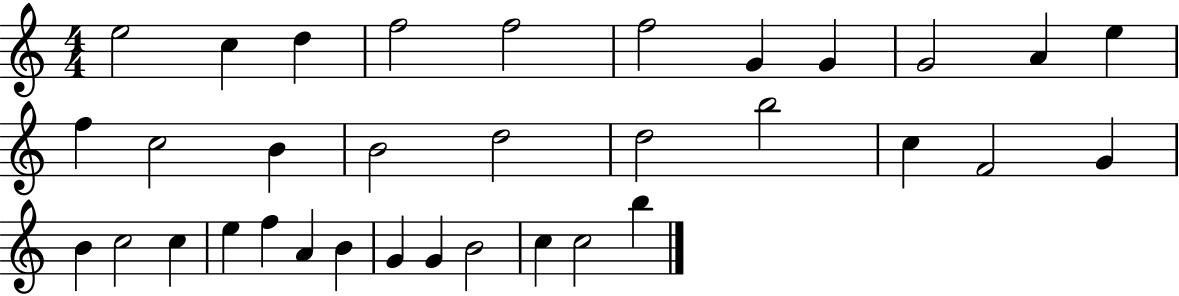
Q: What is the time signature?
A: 4/4